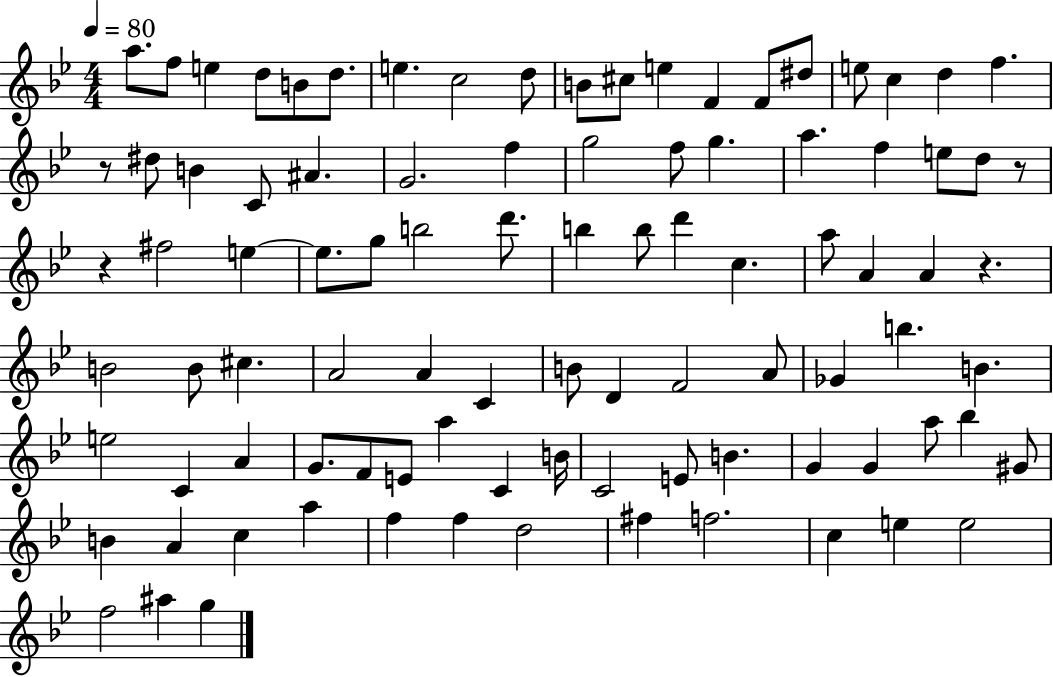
X:1
T:
M:4/4
L:1/8
Q:1/4=80
K:Bb
a3/2 f =e2 d =B d3/2 | =e3 c4 d | =B ^c =e2 F2 F ^d | =e c2 d2 f3 |
z ^d =B2 C ^A3 | G6 f2 | g4 f g3 | a3 f2 =e d z |
z2 ^f4 =e2- | =e3/2 g =b4 d'3/2 | =b2 =b d'2 c3 | a A2 A2 z3 |
=B4 =B ^c3 | A4 A2 C2 | =B D2 F4 A | _G2 =b3 =B3 |
=e4 C2 A2 | G3/2 F =E a2 C2 =B/2 | C4 =E =B3 | G2 G2 a b2 ^G |
=B2 A2 c2 a2 | f2 f2 d4 | ^f2 =f6 | c2 =e2 =e4 |
f4 ^a2 g2 |]